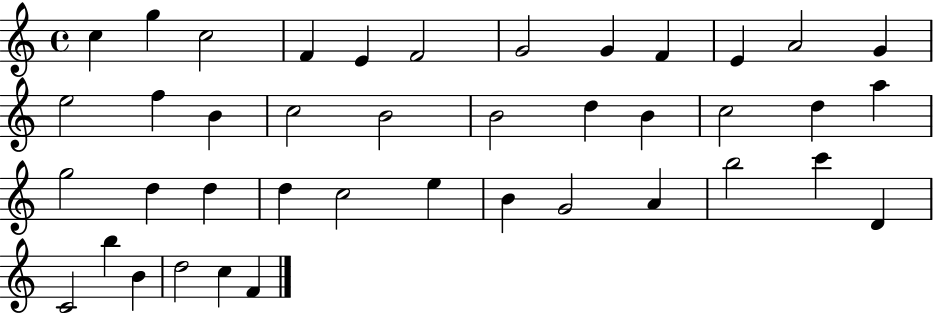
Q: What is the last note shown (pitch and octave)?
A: F4